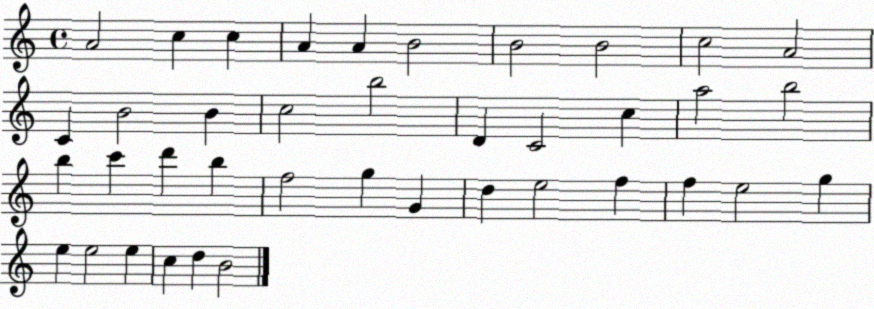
X:1
T:
M:C
L:1/8
K:C
A4 c2 c2 | A2 A2 B4 | B4 B4 | c4 A4 |
C2 B4 B2 | c4 b4 | D2 C4 c2 | a4 b4 |
b2 c'2 d'2 b2 | f4 g2 G2 | d2 e4 f2 | f2 e4 g2 |
e2 e4 e2 | c2 d2 B4 |]